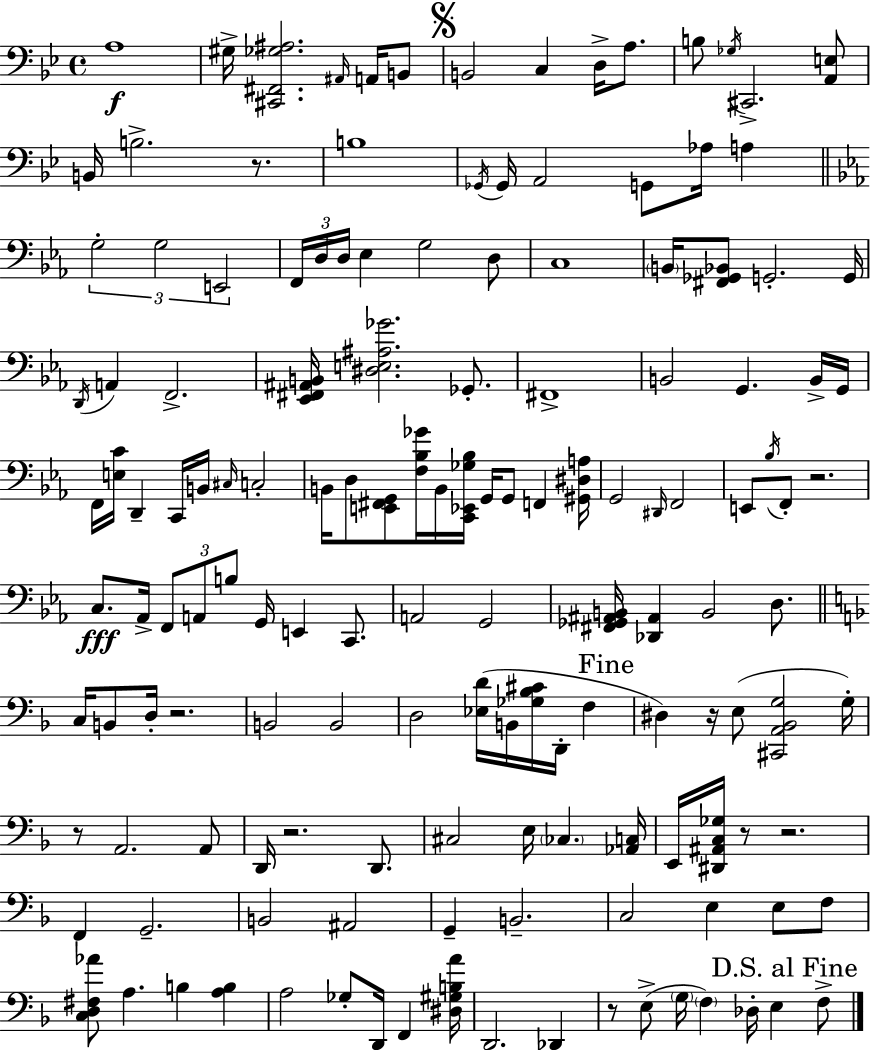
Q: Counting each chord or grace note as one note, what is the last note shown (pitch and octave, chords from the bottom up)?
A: F3